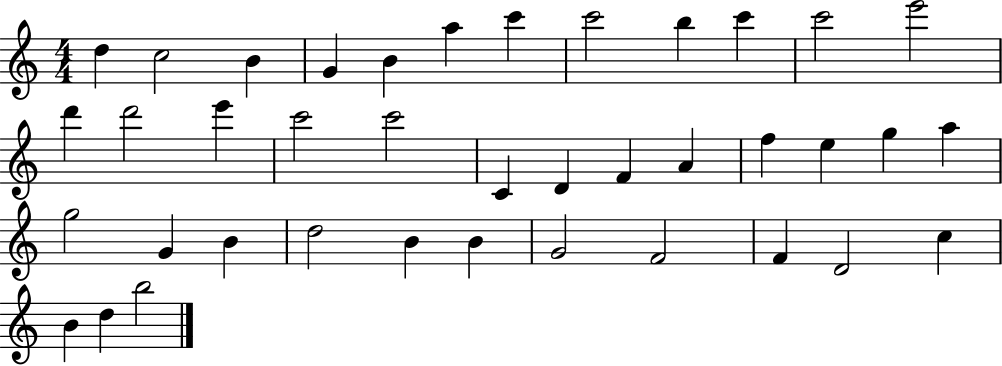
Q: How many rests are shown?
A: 0